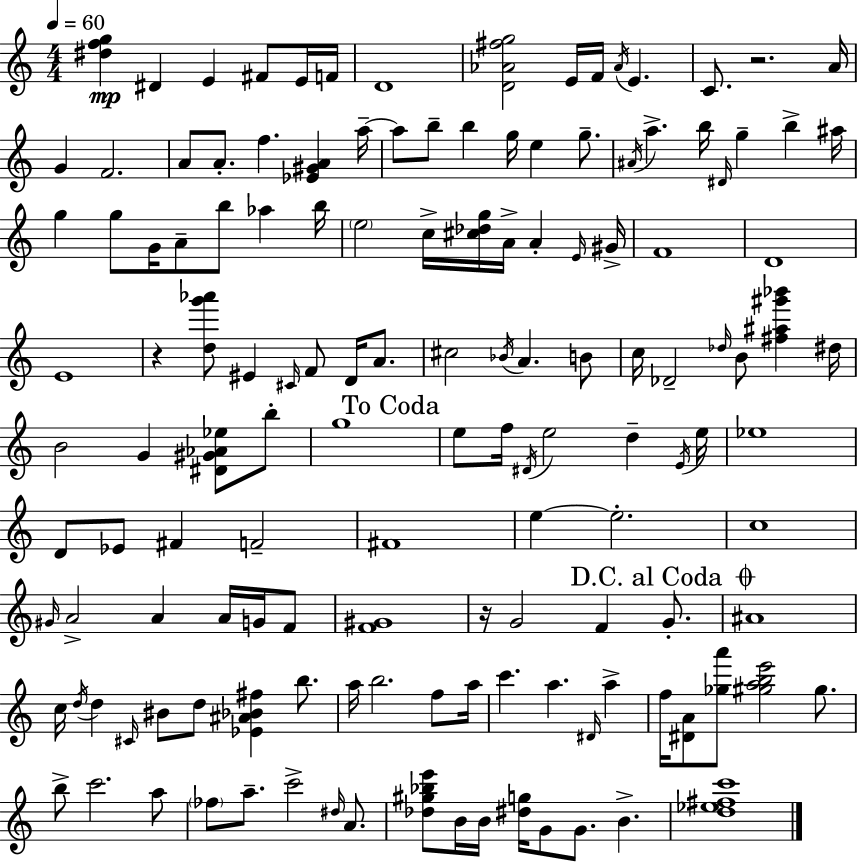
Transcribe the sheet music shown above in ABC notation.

X:1
T:
M:4/4
L:1/8
Q:1/4=60
K:Am
!mp![^dfg]2 ^D2 E2 ^F E/2 =F/2 | D8 | [D_A^fg]4 E/2 =F/2 {/_A/2} E3 | C3/2 z6 A/2 |
G2 F6 | A .A3/2 f3 [_E^GA]2 !tenuto!a/2- | a !tenuto!b b2 g/2 e2 !tenuto!g3/2 | {/^A/2} !accent!=a3 b/2 {^D/2} !tenuto!g2 !accent!b2 ^a/2 |
g2 g G/2 !tenuto!A b _a2 b/2 | e4 !accent!c/2 [^c_dg]/2 !accent!A/2 .A2 {E/2} !accent!^G/2 | F8 | D8 |
E8 | z2 [dg'_a'] ^E2 {^C/2} F D/2 =A3/2 | ^c4 {/_B/2} A3 =B | c/2 !tenuto!_D4 {_d/2} B [^f^a^g'_b']2 ^d/2 |
B4 G2 [^D^G_A_e] .b | g8 "^To Coda"| e f/2 {/^D/2} e4 !tenuto!=d2 {/E/2} e/2 | _e8 |
D _E ^F2 !tenuto!=F4 | ^F8 | e2- .e6 | c8 |
{^G/2} !accent!A4 A2 A/2 =G/2 F | [F^G]8 | z/2 G4 F2 .G3/2 "^D.C. al Coda"| !coda!^A8 |
c/2 {/d/2} d2 {^C/2} ^B d [_E^A_B^f]2 =b3/2 | a/2 b6 f a/2 | c'3 a3 {^D/2} !accent!a2 | f/2 [^DA] [_ga'] [^gabe']4 ^g3/2 |
!accent!b c'6 a | _f !tenuto!a3/2 !accent!c'4 {^d/2} A3/2 | [_d^g_be'] =B/2 =B/2 [^d=g]/2 =G =G3/2 !accent!=B3 | [d_e^fc']8 |]